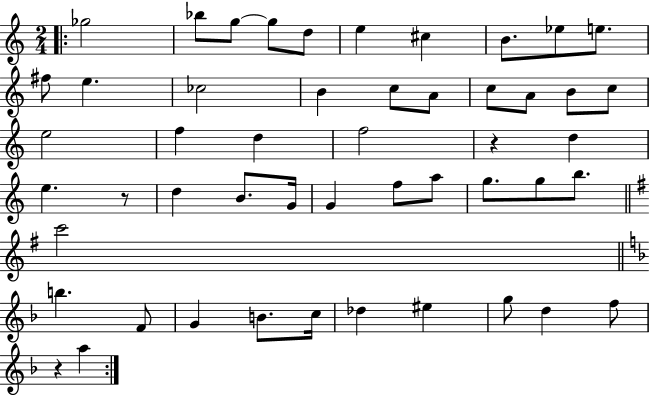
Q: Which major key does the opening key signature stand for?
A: C major